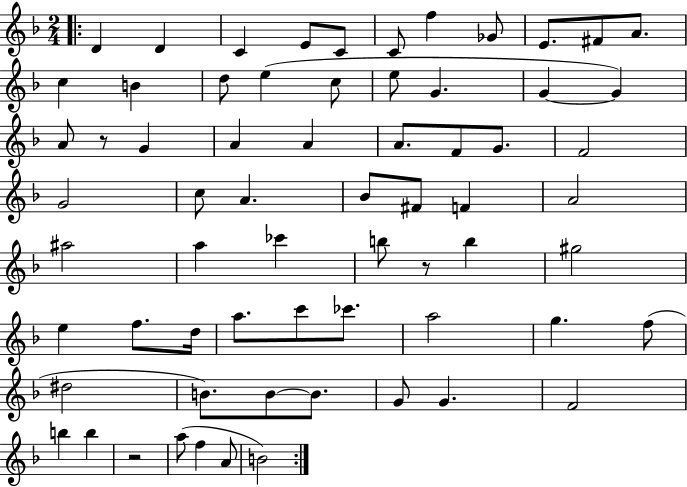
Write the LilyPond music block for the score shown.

{
  \clef treble
  \numericTimeSignature
  \time 2/4
  \key f \major
  \repeat volta 2 { \bar ".|:" d'4 d'4 | c'4 e'8 c'8 | c'8 f''4 ges'8 | e'8. fis'8 a'8. | \break c''4 b'4 | d''8 e''4( c''8 | e''8 g'4. | g'4~ g'4) | \break a'8 r8 g'4 | a'4 a'4 | a'8. f'8 g'8. | f'2 | \break g'2 | c''8 a'4. | bes'8 fis'8 f'4 | a'2 | \break ais''2 | a''4 ces'''4 | b''8 r8 b''4 | gis''2 | \break e''4 f''8. d''16 | a''8. c'''8 ces'''8. | a''2 | g''4. f''8( | \break dis''2 | b'8.) b'8~ b'8. | g'8 g'4. | f'2 | \break b''4 b''4 | r2 | a''8( f''4 a'8 | b'2) | \break }
}